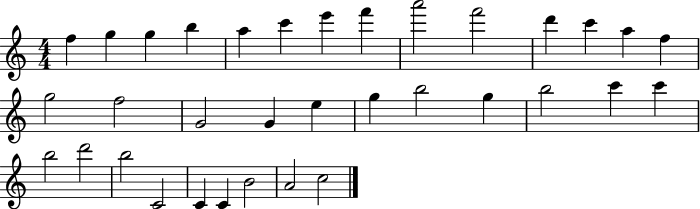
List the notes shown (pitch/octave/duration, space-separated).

F5/q G5/q G5/q B5/q A5/q C6/q E6/q F6/q A6/h F6/h D6/q C6/q A5/q F5/q G5/h F5/h G4/h G4/q E5/q G5/q B5/h G5/q B5/h C6/q C6/q B5/h D6/h B5/h C4/h C4/q C4/q B4/h A4/h C5/h